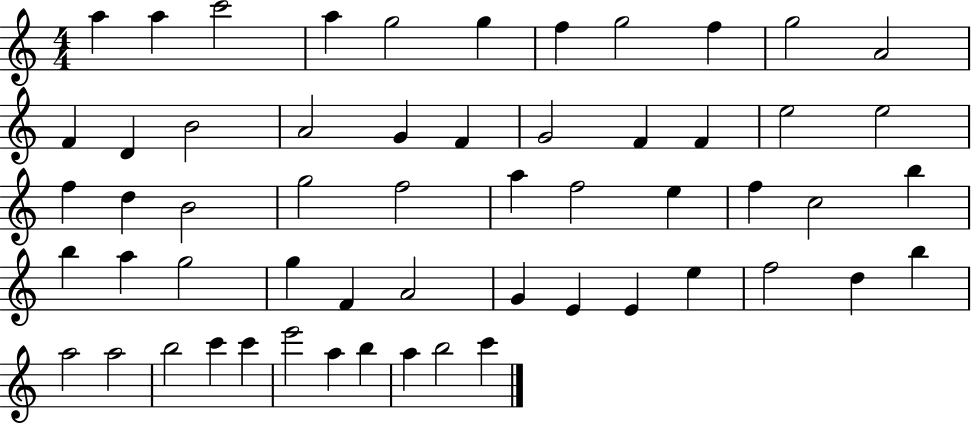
{
  \clef treble
  \numericTimeSignature
  \time 4/4
  \key c \major
  a''4 a''4 c'''2 | a''4 g''2 g''4 | f''4 g''2 f''4 | g''2 a'2 | \break f'4 d'4 b'2 | a'2 g'4 f'4 | g'2 f'4 f'4 | e''2 e''2 | \break f''4 d''4 b'2 | g''2 f''2 | a''4 f''2 e''4 | f''4 c''2 b''4 | \break b''4 a''4 g''2 | g''4 f'4 a'2 | g'4 e'4 e'4 e''4 | f''2 d''4 b''4 | \break a''2 a''2 | b''2 c'''4 c'''4 | e'''2 a''4 b''4 | a''4 b''2 c'''4 | \break \bar "|."
}